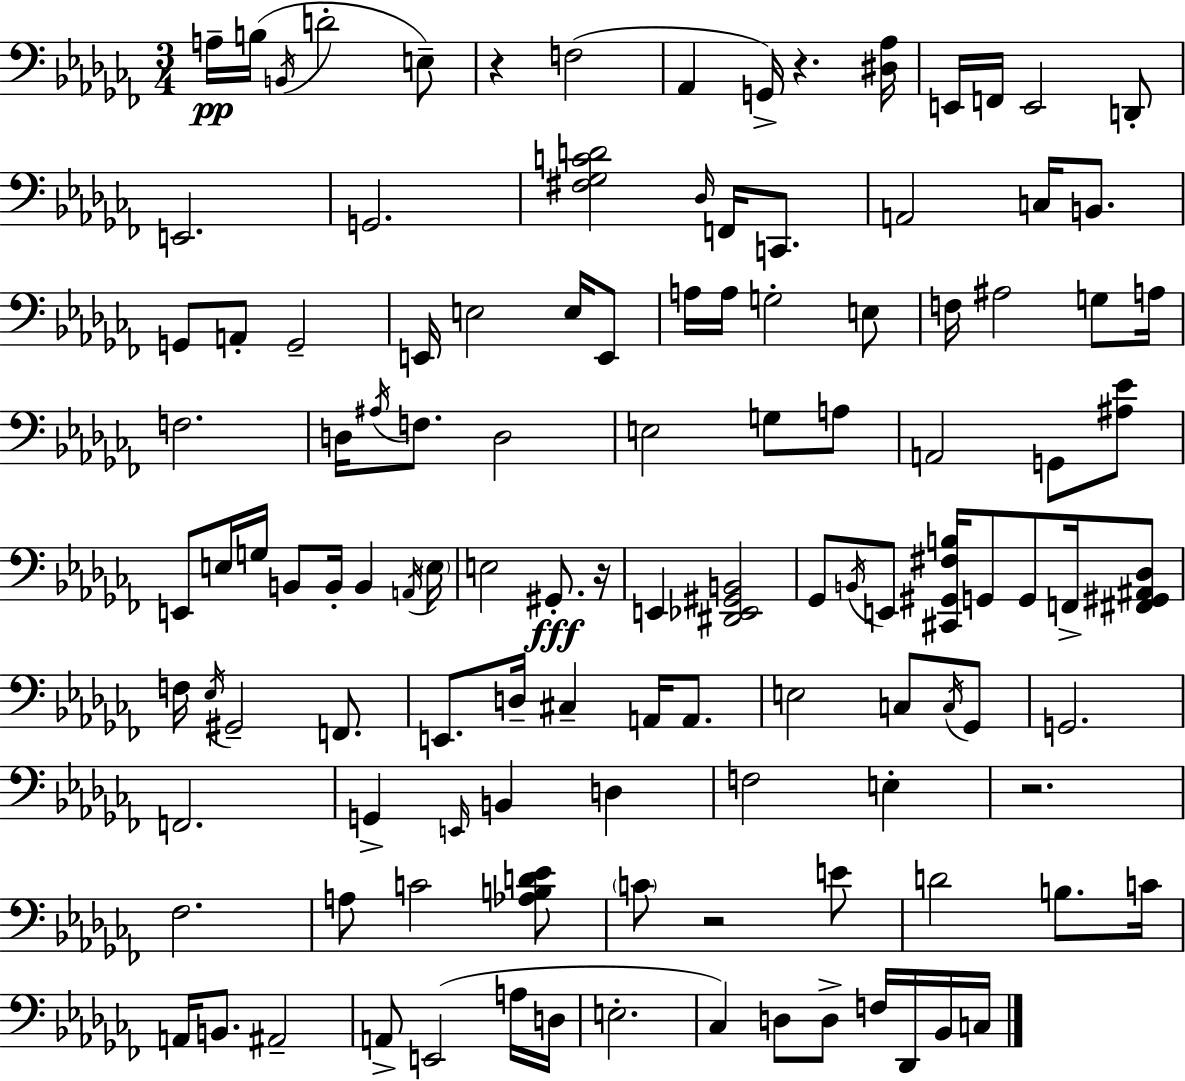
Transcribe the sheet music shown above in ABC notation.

X:1
T:
M:3/4
L:1/8
K:Abm clef=bass
!pp!!tenuto!=A,/2 (=B,/2 {/=B,,/2} .=D4 !tenuto!=E,) | z2 (=F,4 | A,,2 !accent!=G,,/2) z3 [^D,A,]/2 | =E,,/2 =F,,/2 =E,,4 .=D,, |
=E,,6 | =G,,6 | [^F,G,=C=D]4 {_D,/2} =F,,/2 =C,,3/2 | =A,,4 =C,/2 =B,,3/2 |
=G,, .=A,, !tenuto!=G,,4 | =E,,/2 =E,4 =E,/2 =E,, | =A,/2 =A,/2 .=G,4 =E, | =F,/2 ^A,4 =G, =A,/2 |
=F,6 | =D,/2 {/^A,/2} =F,3/2 =D,4 | =E,4 =G, =A, | =A,,4 =G,, [^A,E] |
=E,, =E,/2 =G,/2 =B,, .=B,,/2 =B,,2 {/=A,,/2} =E,/2 | =E,4 !fff!.^G,,3/2 z/2 | =E,,2 [^D,,_E,,^G,,=B,,]4 | G,, {/=B,,/2} =E,, [^C,,^G,,^F,=B,]/2 =G,, =G,, !accent!=F,,/2 [^F,,^G,,^A,,D,] |
=F,/2 {/E,/2} !tenuto!^G,,4 =F,,3/2 | =E,,3/2 !tenuto!=D,/2 !tenuto!^C,2 =A,,/2 =A,,3/2 | =E,4 =C, {/=C,/2} G,, | =G,,6 |
=F,,6 | !accent!=G,,2 {=E,,/2} =B,,2 =D,2 | =F,4 .=E,2 | z6 |
F,6 | =A, =C4 [_A,=B,=DE] | =C z4 =E | =D4 =B,3/2 =C/2 |
=A,,/2 =B,,3/2 !tenuto!^A,,4 | !accent!=A,, (=E,,4 =A,/2 =D,/2 | .=E,6 | C,2) =D, !accent!=D, =F,/2 _D,,/2 B,,/2 =C,/2 |]